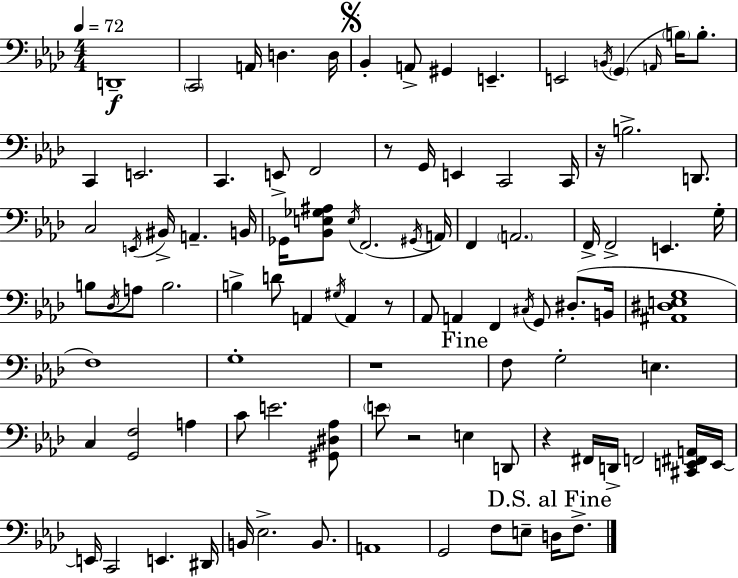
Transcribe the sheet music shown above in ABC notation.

X:1
T:
M:4/4
L:1/8
Q:1/4=72
K:Fm clef=bass
!f!!tenuto!=D,,8 | C,,4 =A,,/2 =D,3 =D,/2 !segno!| .B,,2 !accent!=A,, ^G,,2 !tenuto!=E,,3 | =E,,4 {/=B,,/2} (G,,2 {=A,,/2} =B,/2) .=B,3/2 |
C,,2 =E,,6 | C,,3 !accent!=E,, F,,4 | z G,,/2 =E,,2 C,,4 C,,/2 | z/2 !accent!=B,6 =D,,3/2 |
C,4 {/=E,,/2} !accent!^B,,/2 !tenuto!=A,,3 =B,,/2 | _G,,/2 [B,,=E,_G,^A,] {/=E,/2} (F,,6 {/^G,,/2} =A,,/2) | F,,2 =A,,6 | !accent!F,,/2 !accent!F,,4 =E,,3 .G,/2 |
=B, {/D,/2} =A, =B,6 | !accent!=B,2 =D =A,,2 {/^G,/2} =A,,2 z | A,, =A,,2 F,,2 {/^C,/2} G,, (.^D,3/2 =B,,/2 | [^A,,^D,=E,G,]8 |
F,8) | .G,8 | z8 "^Fine"| F, .G,4 =E,3 |
C,2 [G,,F,]4 =A,2 | C =E6 [^G,,^D,A,] | =E z4 =E,2 =D,, | z2 ^F,,/2 !accent!=D,,/2 =F,,4 [^C,,=E,,^F,,=A,,]/2 =E,,/2- |
=E,,/2 C,,4 =E,,3 ^D,,/2 | =B,,/2 !accent!E,6 =B,,3/2 | =A,,8 | G,,4 F, !tenuto!=E, =D,/2 !accent!F,3/2 "^D.S. al Fine"|]